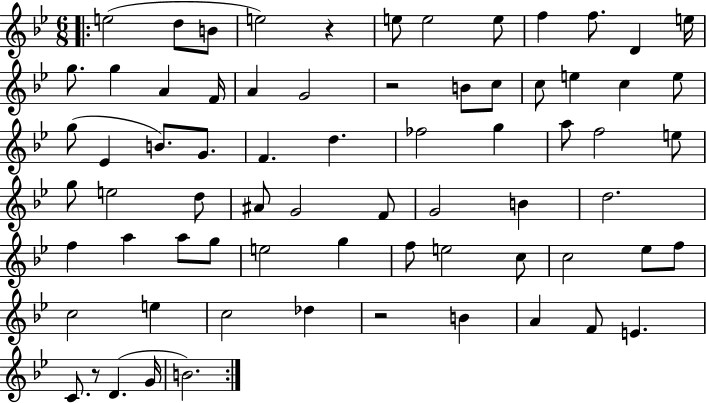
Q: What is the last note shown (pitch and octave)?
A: B4